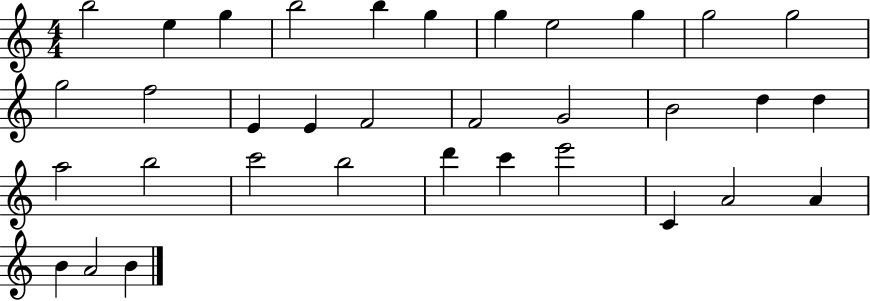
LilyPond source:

{
  \clef treble
  \numericTimeSignature
  \time 4/4
  \key c \major
  b''2 e''4 g''4 | b''2 b''4 g''4 | g''4 e''2 g''4 | g''2 g''2 | \break g''2 f''2 | e'4 e'4 f'2 | f'2 g'2 | b'2 d''4 d''4 | \break a''2 b''2 | c'''2 b''2 | d'''4 c'''4 e'''2 | c'4 a'2 a'4 | \break b'4 a'2 b'4 | \bar "|."
}